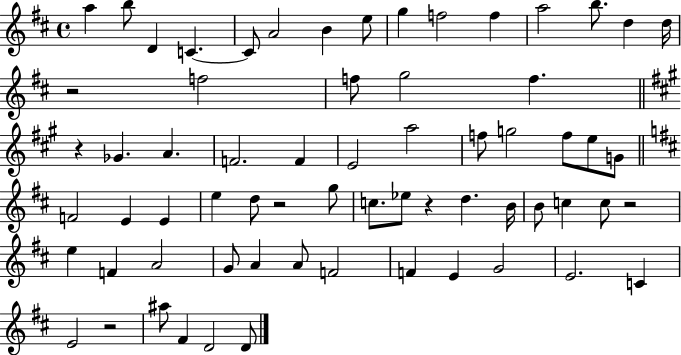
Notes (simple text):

A5/q B5/e D4/q C4/q. C4/e A4/h B4/q E5/e G5/q F5/h F5/q A5/h B5/e. D5/q D5/s R/h F5/h F5/e G5/h F5/q. R/q Gb4/q. A4/q. F4/h. F4/q E4/h A5/h F5/e G5/h F5/e E5/e G4/e F4/h E4/q E4/q E5/q D5/e R/h G5/e C5/e. Eb5/e R/q D5/q. B4/s B4/e C5/q C5/e R/h E5/q F4/q A4/h G4/e A4/q A4/e F4/h F4/q E4/q G4/h E4/h. C4/q E4/h R/h A#5/e F#4/q D4/h D4/e